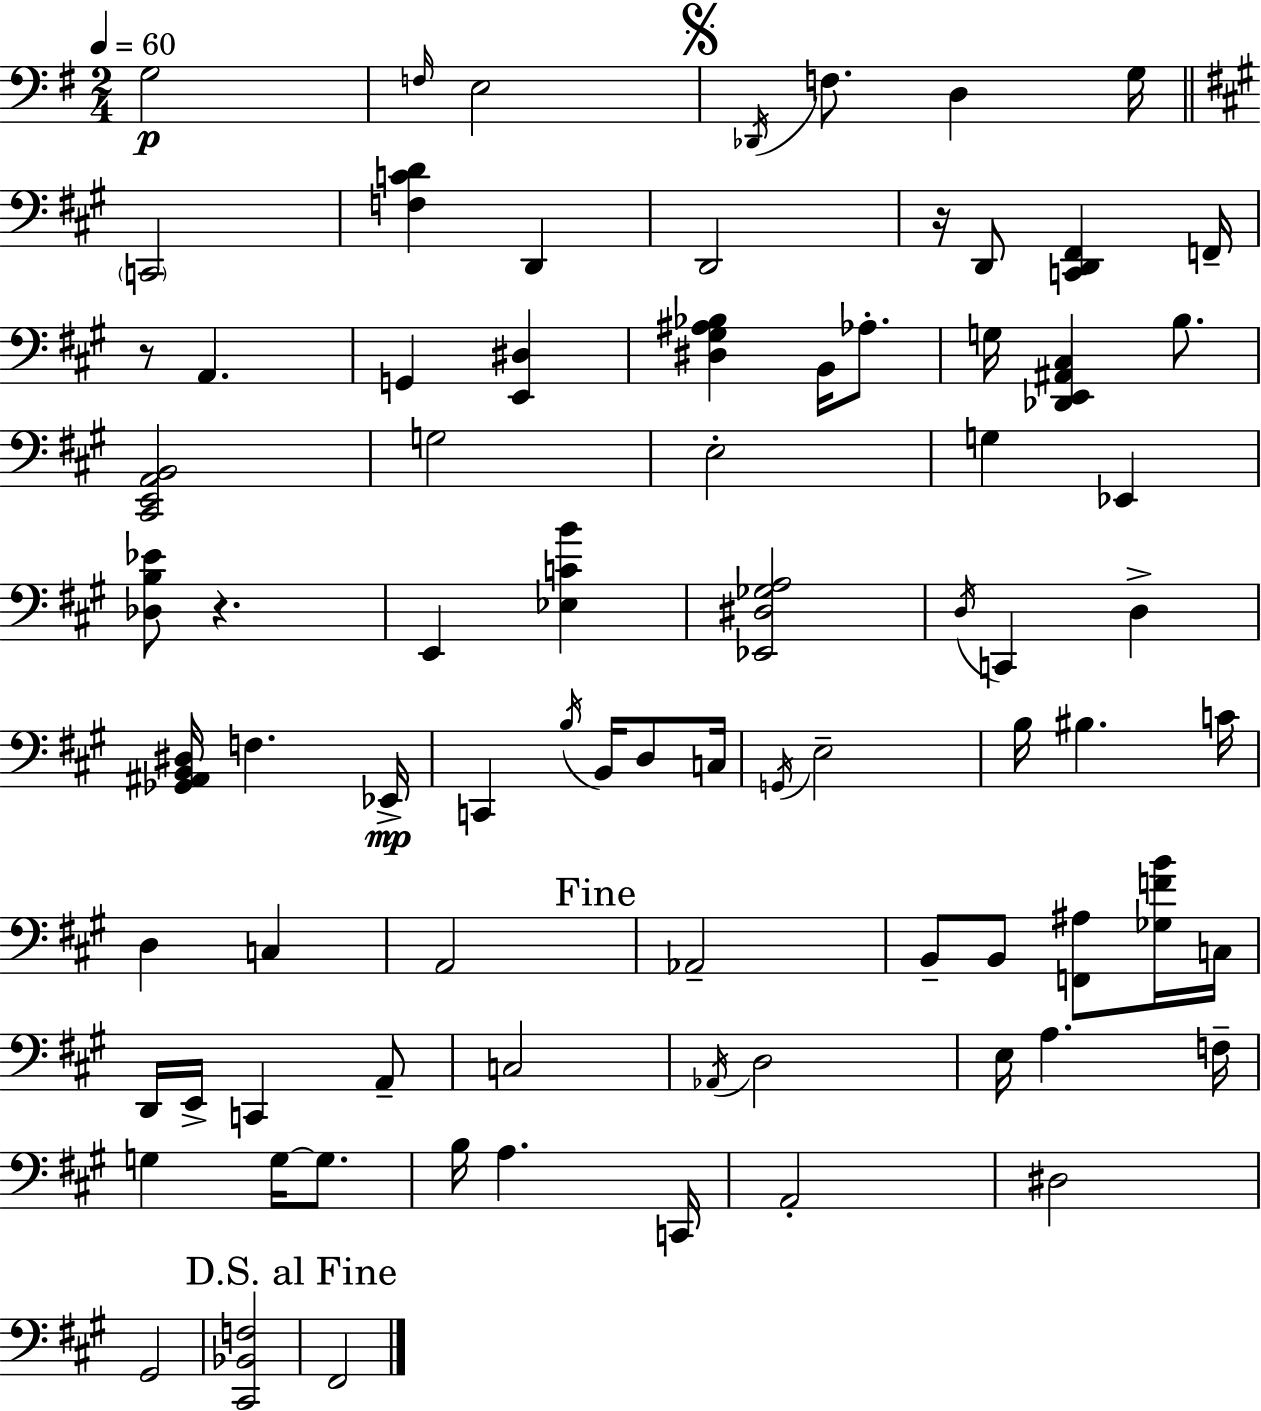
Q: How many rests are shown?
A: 3